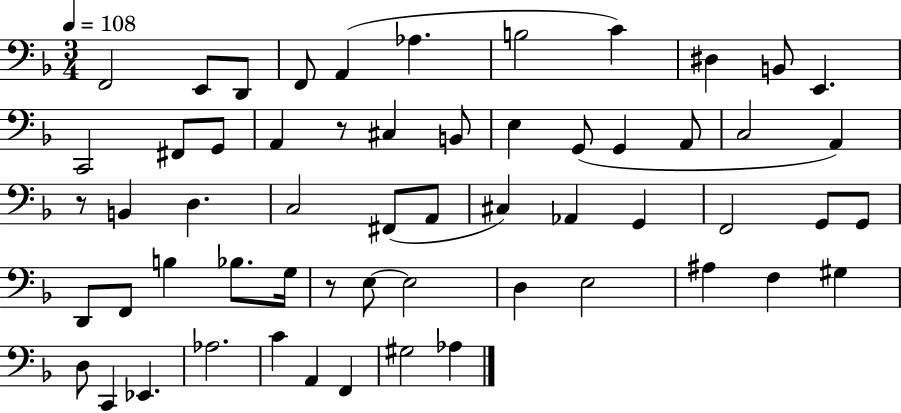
X:1
T:
M:3/4
L:1/8
Q:1/4=108
K:F clef=bass
F,,4 E,, D,, | F,, (A,,2 _A,3 | =B,4 C2) | ^D,2 =B,, E,,3 |
C,,4 ^F,, G,, | A,,2 z ^C,2 =B,, | E,2 (G,, G,,2 A,, | C,4 A,,2) |
z =B,,2 D,3 | C,4 (^F,, A,, | ^C,2) _A,,2 G,,2 | F,,4 G,, G,, |
D,, F,, =B,2 _B,3/2 G,/2 | z E,- E,4 | D,2 E,4 | ^A,2 F,2 ^G,2 |
D, C,,2 _E,,3 | _A,6 | C2 A,,2 F,,2 | ^G,4 _A,2 |]